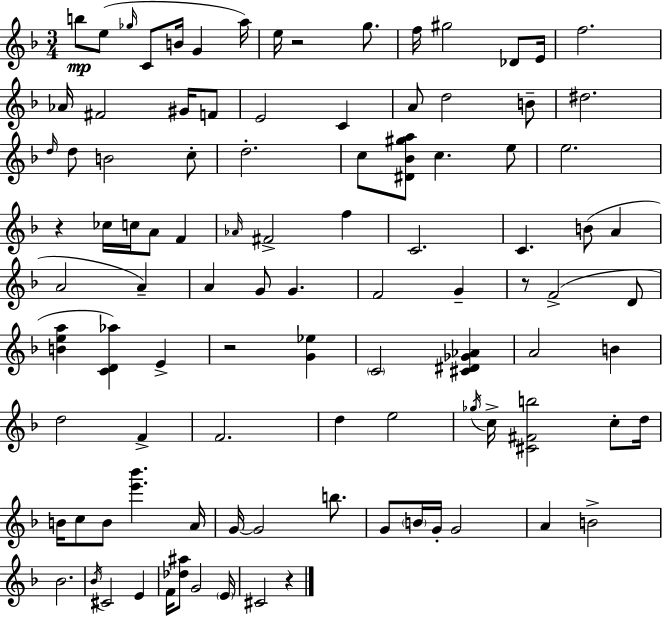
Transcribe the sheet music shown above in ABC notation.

X:1
T:
M:3/4
L:1/8
K:Dm
!mp!=b (e {_g/2} C =B/2 =G2 a/2) | e/2 z4 g3/2 | f/2 ^g4 _D E/2 | f6 |
_A/2 ^F4 ^G/2 =F | E4 C2 | A d4 !tenuto!=B | ^d6 |
{d/2} d =B4 .c | .d6 | c [^DB^ga] c3 e | e6 |
z2 _c/2 =c/2 A F2 | {_A/2} !accent!^F4 =f2 | C6 | C3 (=B A2 |
A4 !tenuto!A2) | A2 G G3 | F4 !tenuto!G2 | z (!accent!F4 D |
[=Bea]2 [CD_a]2) !accent!E2 | z4 [G_e]2 | C4 [^C^D_G_A]2 | A4 =B2 |
d4 !accent!F2 | F6 | d2 e4 | {/_g/2} !accent!c/2 [^C^F=b]4 .=c d/2 |
=B/2 c =B [e'_b']3 A/2 | G/2- G4 =b3/2 | G =B/2 .G/2 G4 | A2 !accent!=B4 |
B6 | {/B/2} ^C4 E2 | F/2 [_d^a] G4 E/2 | ^C4 z2 |]